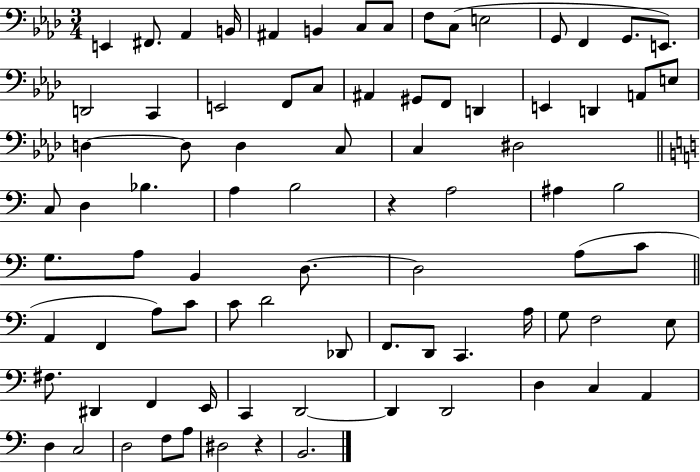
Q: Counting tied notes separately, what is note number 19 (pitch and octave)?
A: F2